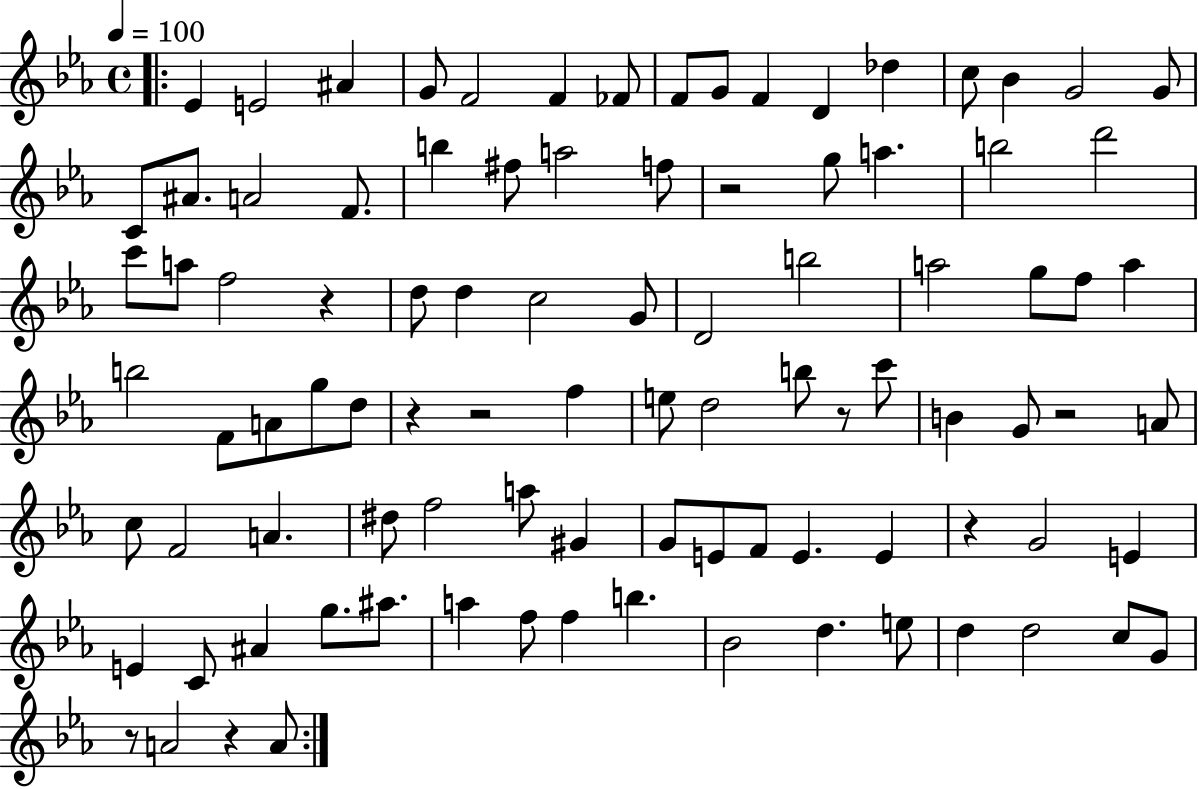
{
  \clef treble
  \time 4/4
  \defaultTimeSignature
  \key ees \major
  \tempo 4 = 100
  \repeat volta 2 { \bar ".|:" ees'4 e'2 ais'4 | g'8 f'2 f'4 fes'8 | f'8 g'8 f'4 d'4 des''4 | c''8 bes'4 g'2 g'8 | \break c'8 ais'8. a'2 f'8. | b''4 fis''8 a''2 f''8 | r2 g''8 a''4. | b''2 d'''2 | \break c'''8 a''8 f''2 r4 | d''8 d''4 c''2 g'8 | d'2 b''2 | a''2 g''8 f''8 a''4 | \break b''2 f'8 a'8 g''8 d''8 | r4 r2 f''4 | e''8 d''2 b''8 r8 c'''8 | b'4 g'8 r2 a'8 | \break c''8 f'2 a'4. | dis''8 f''2 a''8 gis'4 | g'8 e'8 f'8 e'4. e'4 | r4 g'2 e'4 | \break e'4 c'8 ais'4 g''8. ais''8. | a''4 f''8 f''4 b''4. | bes'2 d''4. e''8 | d''4 d''2 c''8 g'8 | \break r8 a'2 r4 a'8 | }
}